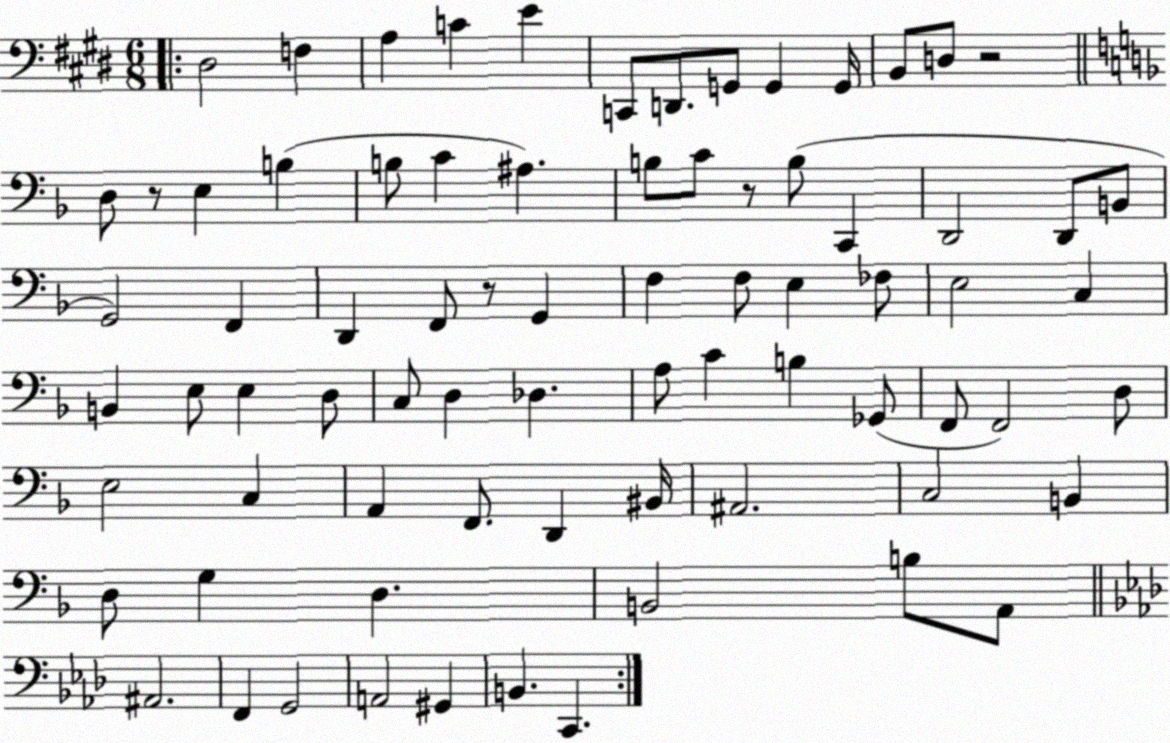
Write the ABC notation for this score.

X:1
T:
M:6/8
L:1/8
K:E clef=bass
|: D,4 =F,2 | A,2 =C2 E2 | =C,, =D,,3/2 =G,, =G,,2 =G,,/2 | B,, =D, z4 ||
K:Dm clef=bass
D, z E,2 (=B,2 | =B, C2 ^A,3) | =B, C z (=B, C,,2 | D,,4 D,, =B,, |
G,,4) F,,2 | D,,2 F,, z G,,2 | F,2 F, E,2 _F, | E,4 C,2 |
=B,,2 E, E,2 D, | C, D,2 _D,3 | A, C2 =B,2 (_G,, | F,, F,,4) D, |
E,4 C,2 | A,,2 F,,3/2 D,,2 ^B,,/2 | ^A,,6 | C,4 =B,,2 |
D, G,2 D,3 | =B,,4 =B, A,, ||
K:Ab clef=bass
^A,,6 | F,,2 G,,4 | =A,,4 ^G,,2 | =B,,3 C,,3 :|